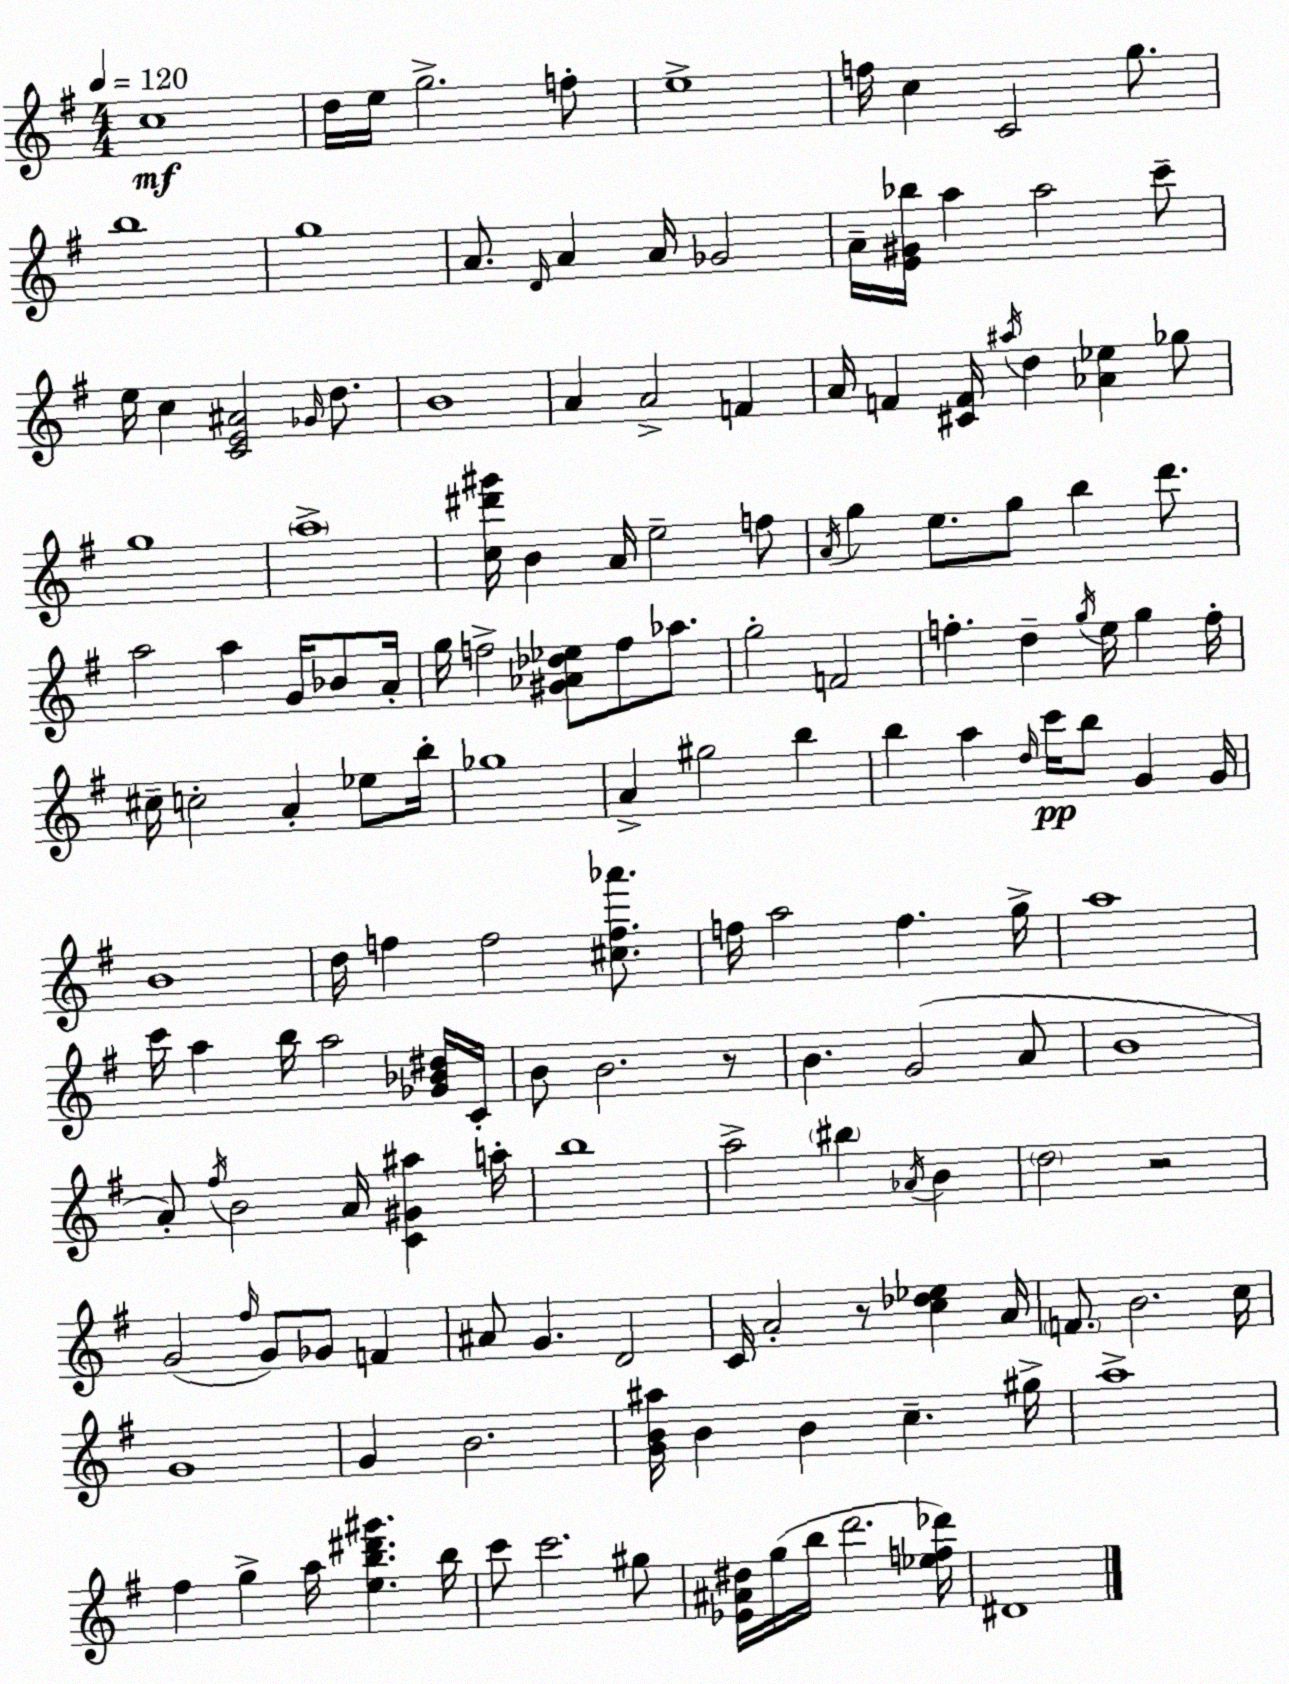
X:1
T:
M:4/4
L:1/8
Q:1/4=120
K:G
!mf!c8 | d/2 e/2 !accent!g6 .=f | !accent!e8 | =f/2 c2 C4 g3/2 |
b8 | g8 | A3/2 {D/2} A2 A/2 _G4 | !tenuto!A/2 [E^G_b]/2 a2 a4 !tenuto!c' |
e/2 c2 [CE^A]4 {_G/2} d3/2 | B8 | A2 !accent!A4 =F2 | A/2 =F2 [^C=F]/2 {/^a/2} d2 [_A_e]2 _g |
g8 | !accent!a8 | [c^d'^g']/2 B2 A/2 !tenuto!e4 =f | {/A/2} g2 e3/2 g b2 d'3/2 |
a4 a2 G/2 _B .A/2 | g/2 !accent!=f4 [^G_A_d_e] =f _a3/2 | .g4 =F4 | .=f3 !tenuto!d2 {/g/2} e/2 g2 .=f/2 |
!tenuto!^c/2 .=c4 .A2 _e .b/2 | _g8 | !accent!A2 ^g4 b2 | b2 a2 {d/2} !pp!c'/2 b G2 G/2 |
B8 | d/2 =f2 =f4 [^c=f_a']3/2 | =f/2 a4 =f3 !accent!g/2 | a8 |
c'/2 a2 b/2 a4 [_G_B^d]/2 .C/2 | B B6 z | B3 (G4 A | B8 |
.A) {/f/2} B4 A/2 [C^G^a]2 .=a/2 | b8 | !accent!a4 ^b2 {/_A/2} =B2 | d4 z4 |
(G4 {f/2} G) _G =F2 | ^A G3 D4 | C/2 .A4 z [c_d_e]2 A/2 | =F3/2 B6 c/2 |
G8 | G2 B6 | [GB^a]/2 B2 B2 !tenuto!c3 !accent!^g/2 | !accent!a8 |
f2 !accent!g2 a/2 [eb^d'^g']3 b/2 | c' c'6 ^g | [_E^A^d]/2 (g/2 b/2 =d'6 [_e=f_d']/2) | ^D8 |]